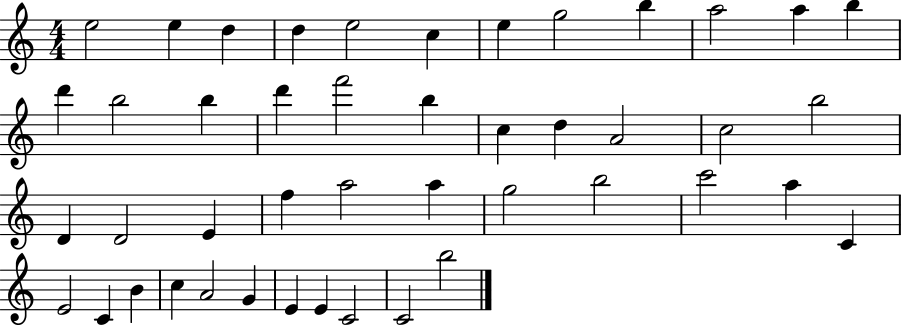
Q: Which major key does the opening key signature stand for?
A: C major